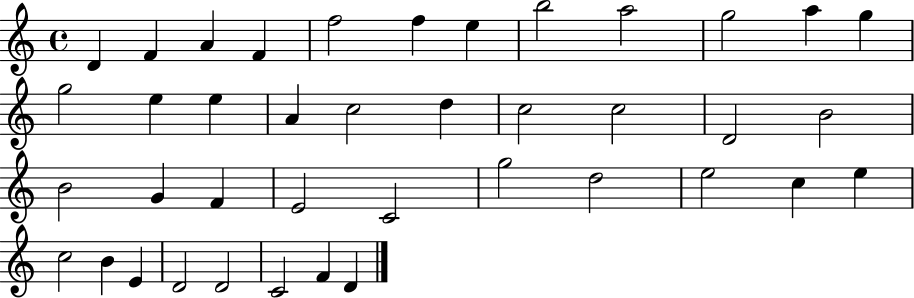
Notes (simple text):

D4/q F4/q A4/q F4/q F5/h F5/q E5/q B5/h A5/h G5/h A5/q G5/q G5/h E5/q E5/q A4/q C5/h D5/q C5/h C5/h D4/h B4/h B4/h G4/q F4/q E4/h C4/h G5/h D5/h E5/h C5/q E5/q C5/h B4/q E4/q D4/h D4/h C4/h F4/q D4/q